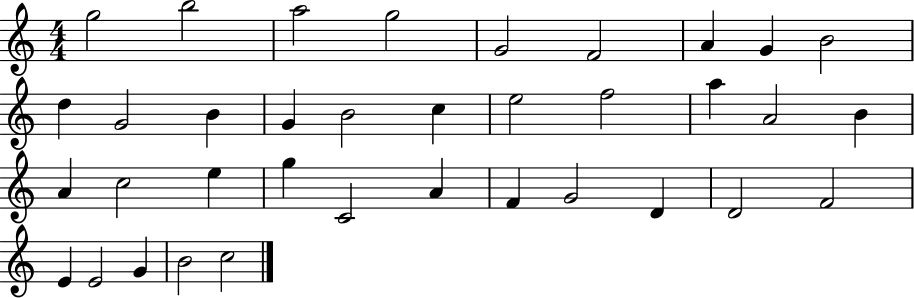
G5/h B5/h A5/h G5/h G4/h F4/h A4/q G4/q B4/h D5/q G4/h B4/q G4/q B4/h C5/q E5/h F5/h A5/q A4/h B4/q A4/q C5/h E5/q G5/q C4/h A4/q F4/q G4/h D4/q D4/h F4/h E4/q E4/h G4/q B4/h C5/h